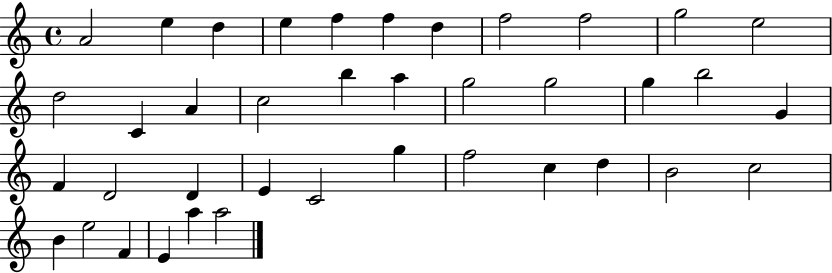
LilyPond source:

{
  \clef treble
  \time 4/4
  \defaultTimeSignature
  \key c \major
  a'2 e''4 d''4 | e''4 f''4 f''4 d''4 | f''2 f''2 | g''2 e''2 | \break d''2 c'4 a'4 | c''2 b''4 a''4 | g''2 g''2 | g''4 b''2 g'4 | \break f'4 d'2 d'4 | e'4 c'2 g''4 | f''2 c''4 d''4 | b'2 c''2 | \break b'4 e''2 f'4 | e'4 a''4 a''2 | \bar "|."
}